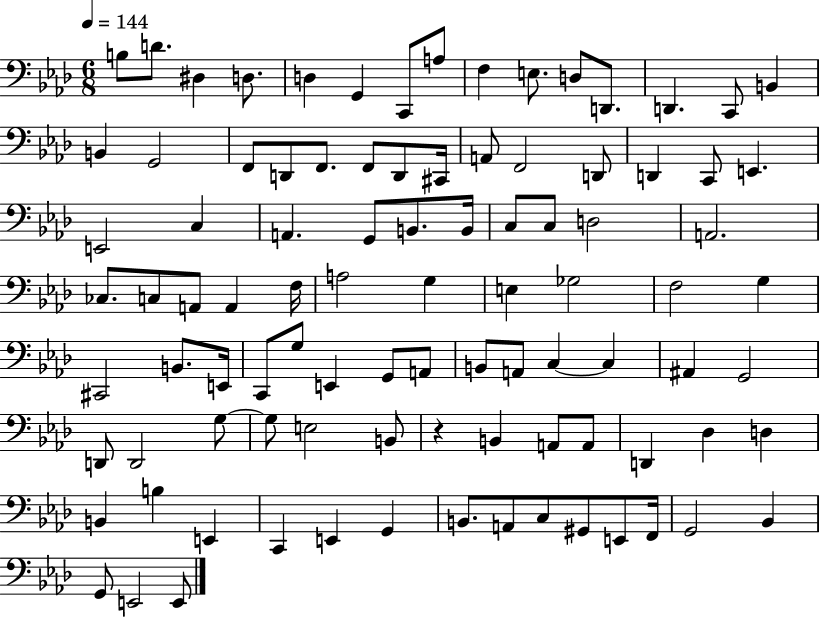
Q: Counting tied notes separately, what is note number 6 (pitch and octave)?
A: G2